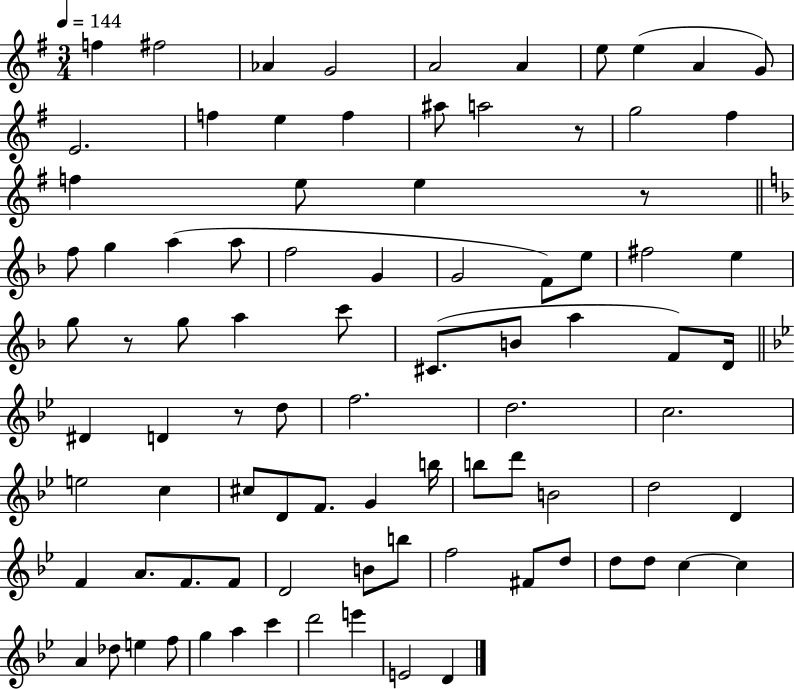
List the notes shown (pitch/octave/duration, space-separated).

F5/q F#5/h Ab4/q G4/h A4/h A4/q E5/e E5/q A4/q G4/e E4/h. F5/q E5/q F5/q A#5/e A5/h R/e G5/h F#5/q F5/q E5/e E5/q R/e F5/e G5/q A5/q A5/e F5/h G4/q G4/h F4/e E5/e F#5/h E5/q G5/e R/e G5/e A5/q C6/e C#4/e. B4/e A5/q F4/e D4/s D#4/q D4/q R/e D5/e F5/h. D5/h. C5/h. E5/h C5/q C#5/e D4/e F4/e. G4/q B5/s B5/e D6/e B4/h D5/h D4/q F4/q A4/e. F4/e. F4/e D4/h B4/e B5/e F5/h F#4/e D5/e D5/e D5/e C5/q C5/q A4/q Db5/e E5/q F5/e G5/q A5/q C6/q D6/h E6/q E4/h D4/q